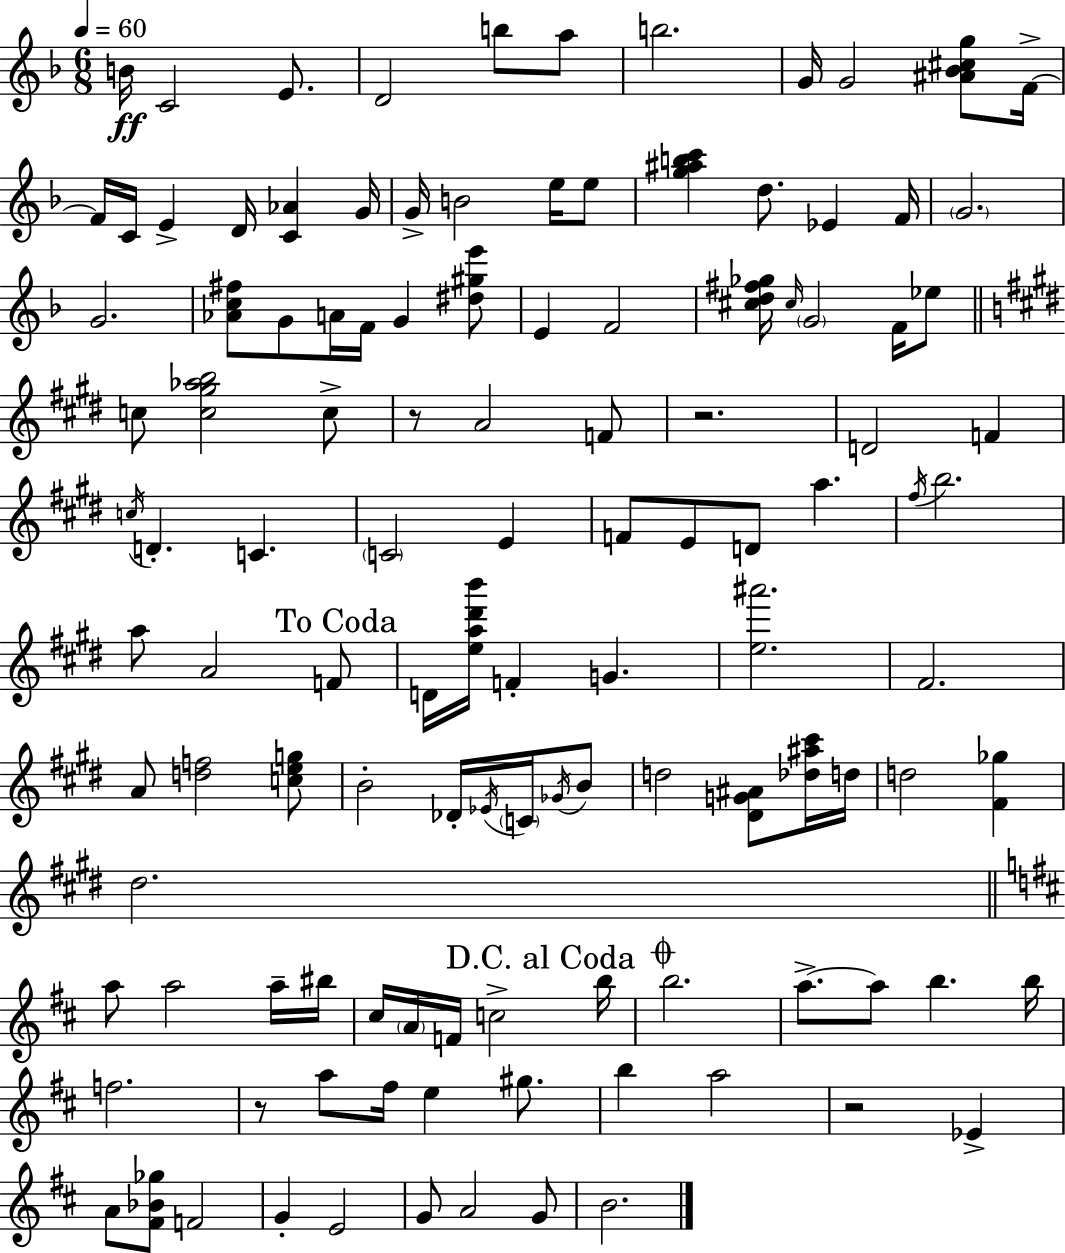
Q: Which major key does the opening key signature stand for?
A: F major